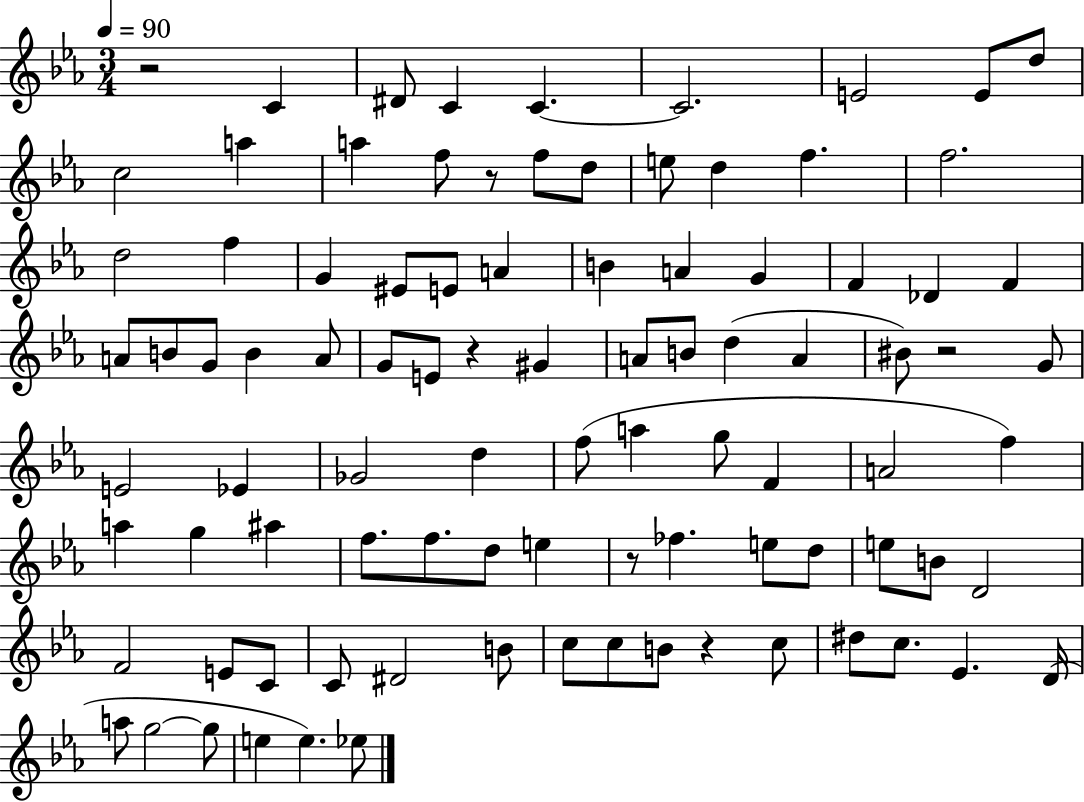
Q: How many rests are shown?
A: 6